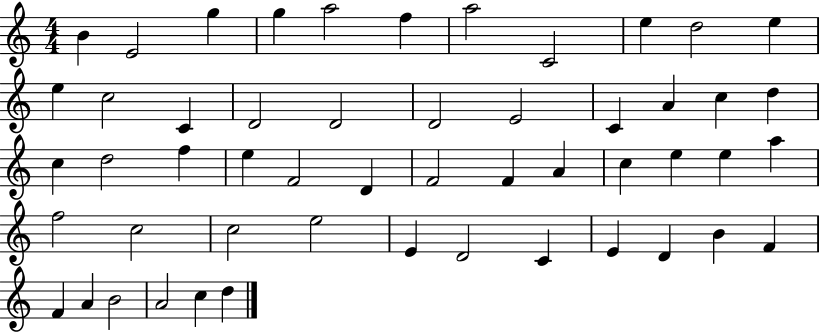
B4/q E4/h G5/q G5/q A5/h F5/q A5/h C4/h E5/q D5/h E5/q E5/q C5/h C4/q D4/h D4/h D4/h E4/h C4/q A4/q C5/q D5/q C5/q D5/h F5/q E5/q F4/h D4/q F4/h F4/q A4/q C5/q E5/q E5/q A5/q F5/h C5/h C5/h E5/h E4/q D4/h C4/q E4/q D4/q B4/q F4/q F4/q A4/q B4/h A4/h C5/q D5/q